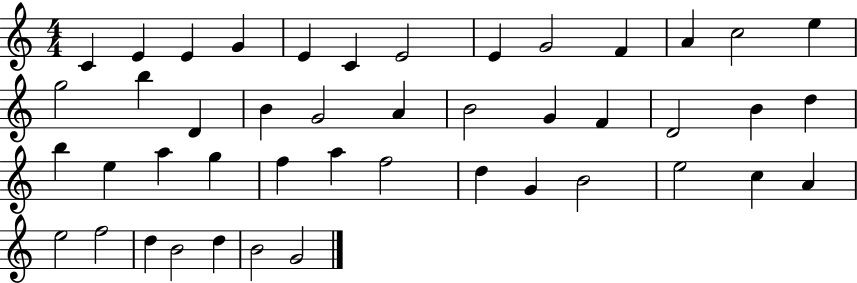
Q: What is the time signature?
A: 4/4